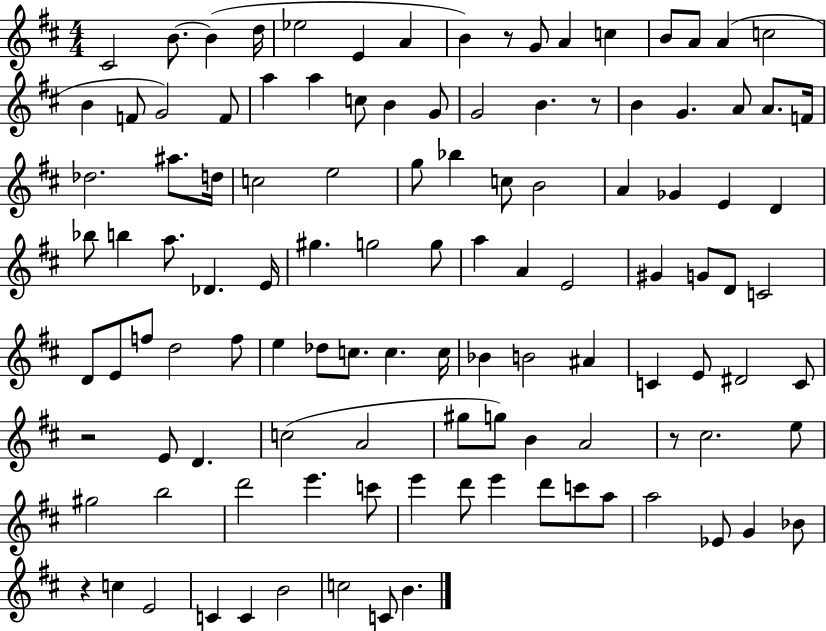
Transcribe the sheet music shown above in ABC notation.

X:1
T:
M:4/4
L:1/8
K:D
C4 B3/2- (B2 d/2 | _e4 =E2 A2 | B2) z G A2 =c2 | B A (A2 =c4 |
B2 =F G4) =F | a2 a2 =c B2 G | G4 B3 z | B2 G3 A A3/2 =F/2 |
_d6 ^a3/2 =d/2 | =c4 e4 | g _b2 =c =B4 | A2 _G2 E2 D2 |
_b =b2 a3/2 _D3 E/2 | ^g3 =g4 =g | a2 A2 E4 | ^G2 =G D =C4 |
D E =f d4 =f | e2 _d =c3/2 =c3 =c/2 | _B2 =B4 ^A2 | =C2 E ^D4 =C |
z4 E D3 | (=c4 A4 | ^g =g) B2 A4 | z c6 e |
^g4 b4 | d'4 e'3 =c' | e'2 d' e'2 d' =c' a | a4 _E G2 _B |
z2 =c2 E4 | =C2 =C2 B4 | =c4 =C B3 |]